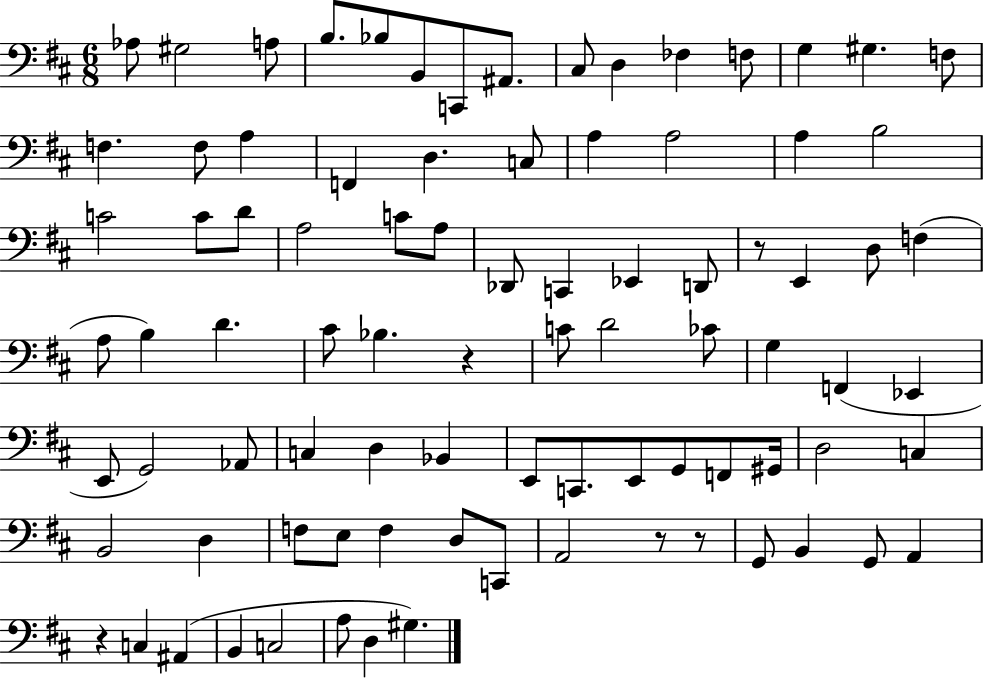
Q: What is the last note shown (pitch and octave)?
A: G#3